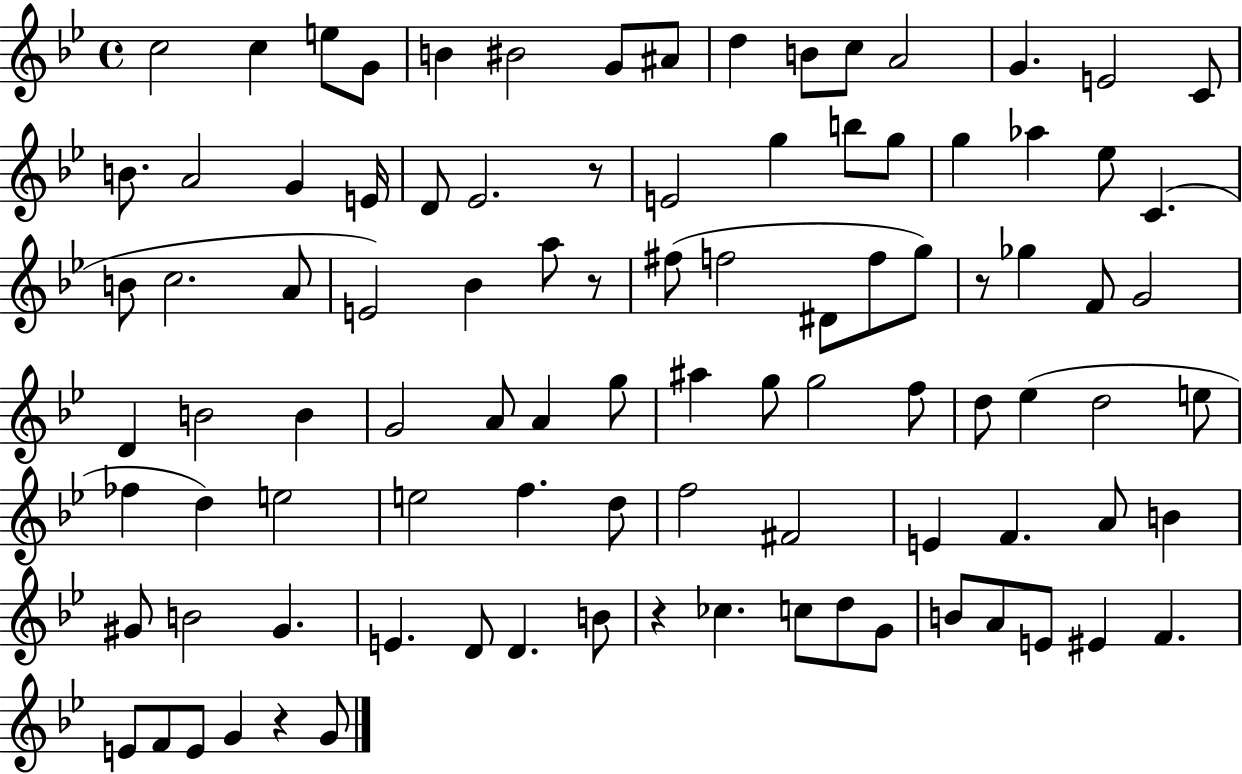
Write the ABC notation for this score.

X:1
T:
M:C
L:1/8
K:Bb
c4 c2 =e G | =B2 ^B4 G ^A | d2 =B c A4 | G3 =E4 C |
=B3/2 A4 G2 =E/2 | D E6 z | =E4 g2 =b g | g2 _a2 e (C3 |
=B c6 A | =E4) B2 a z | (^f =f4 ^D =f g) | z _g2 F =G4 |
D2 =B4 =B2 | G4 A A2 g | ^a2 g g4 f | d (e2 d4 =e |
_f2 d2) =e4 | =e4 f3 d | f4 ^F4 | =E2 F3 A =B2 |
^G =B4 ^G3 | =E3 D D3 =B | z2 _c3 =c d G | =B A =E ^E2 F3 |
=E F =E G2 z2 G |]